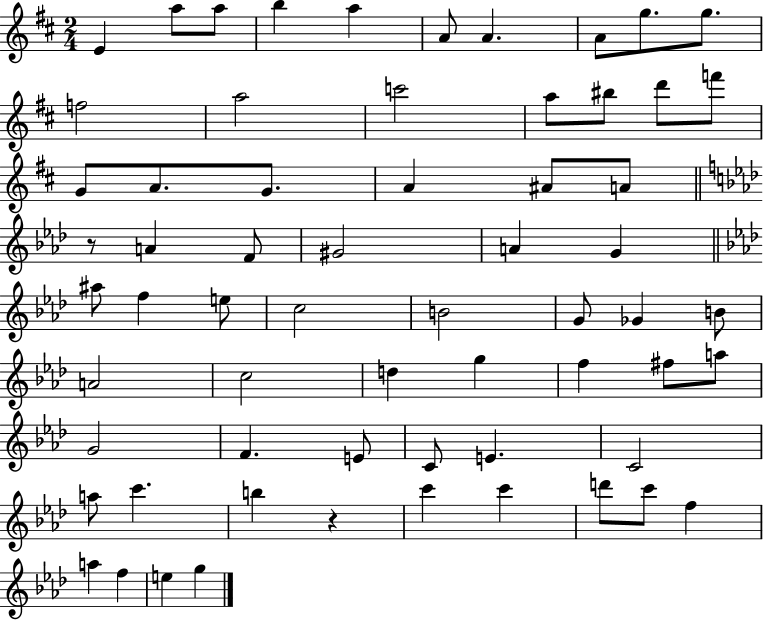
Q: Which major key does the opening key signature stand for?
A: D major